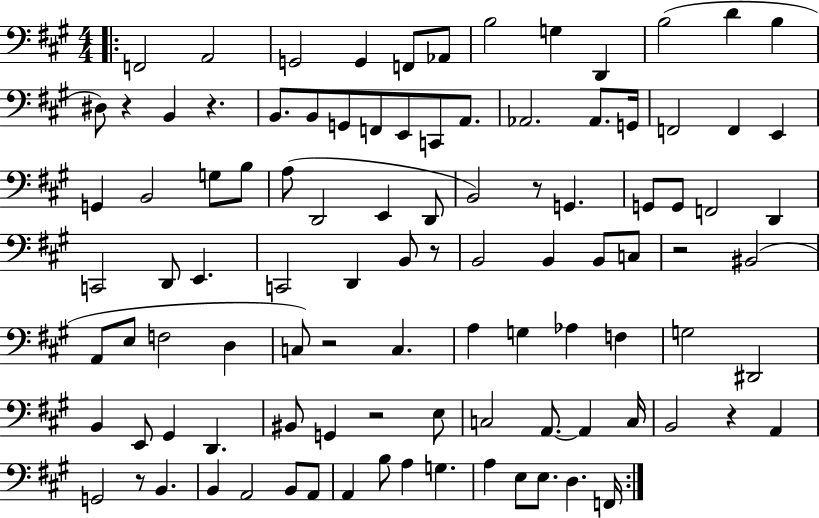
F2/h A2/h G2/h G2/q F2/e Ab2/e B3/h G3/q D2/q B3/h D4/q B3/q D#3/e R/q B2/q R/q. B2/e. B2/e G2/e F2/e E2/e C2/e A2/e. Ab2/h. Ab2/e. G2/s F2/h F2/q E2/q G2/q B2/h G3/e B3/e A3/e D2/h E2/q D2/e B2/h R/e G2/q. G2/e G2/e F2/h D2/q C2/h D2/e E2/q. C2/h D2/q B2/e R/e B2/h B2/q B2/e C3/e R/h B#2/h A2/e E3/e F3/h D3/q C3/e R/h C3/q. A3/q G3/q Ab3/q F3/q G3/h D#2/h B2/q E2/e G#2/q D2/q. B#2/e G2/q R/h E3/e C3/h A2/e. A2/q C3/s B2/h R/q A2/q G2/h R/e B2/q. B2/q A2/h B2/e A2/e A2/q B3/e A3/q G3/q. A3/q E3/e E3/e. D3/q. F2/s